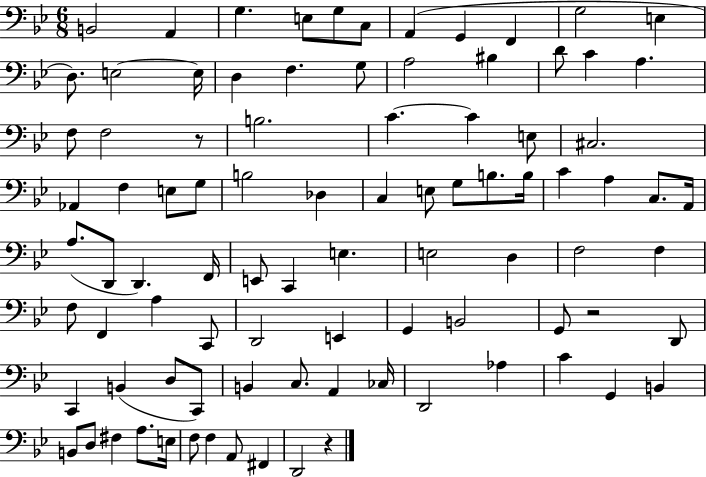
{
  \clef bass
  \numericTimeSignature
  \time 6/8
  \key bes \major
  b,2 a,4 | g4. e8 g8 c8 | a,4( g,4 f,4 | g2 e4 | \break d8.) e2~ e16 | d4 f4. g8 | a2 bis4 | d'8 c'4 a4. | \break f8 f2 r8 | b2. | c'4.~ c'4 e8 | cis2. | \break aes,4 f4 e8 g8 | b2 des4 | c4 e8 g8 b8. b16 | c'4 a4 c8. a,16 | \break a8.( d,8 d,4.) f,16 | e,8 c,4 e4. | e2 d4 | f2 f4 | \break f8 f,4 a4 c,8 | d,2 e,4 | g,4 b,2 | g,8 r2 d,8 | \break c,4 b,4( d8 c,8) | b,4 c8. a,4 ces16 | d,2 aes4 | c'4 g,4 b,4 | \break b,8 d8 fis4 a8. e16 | f8 f4 a,8 fis,4 | d,2 r4 | \bar "|."
}